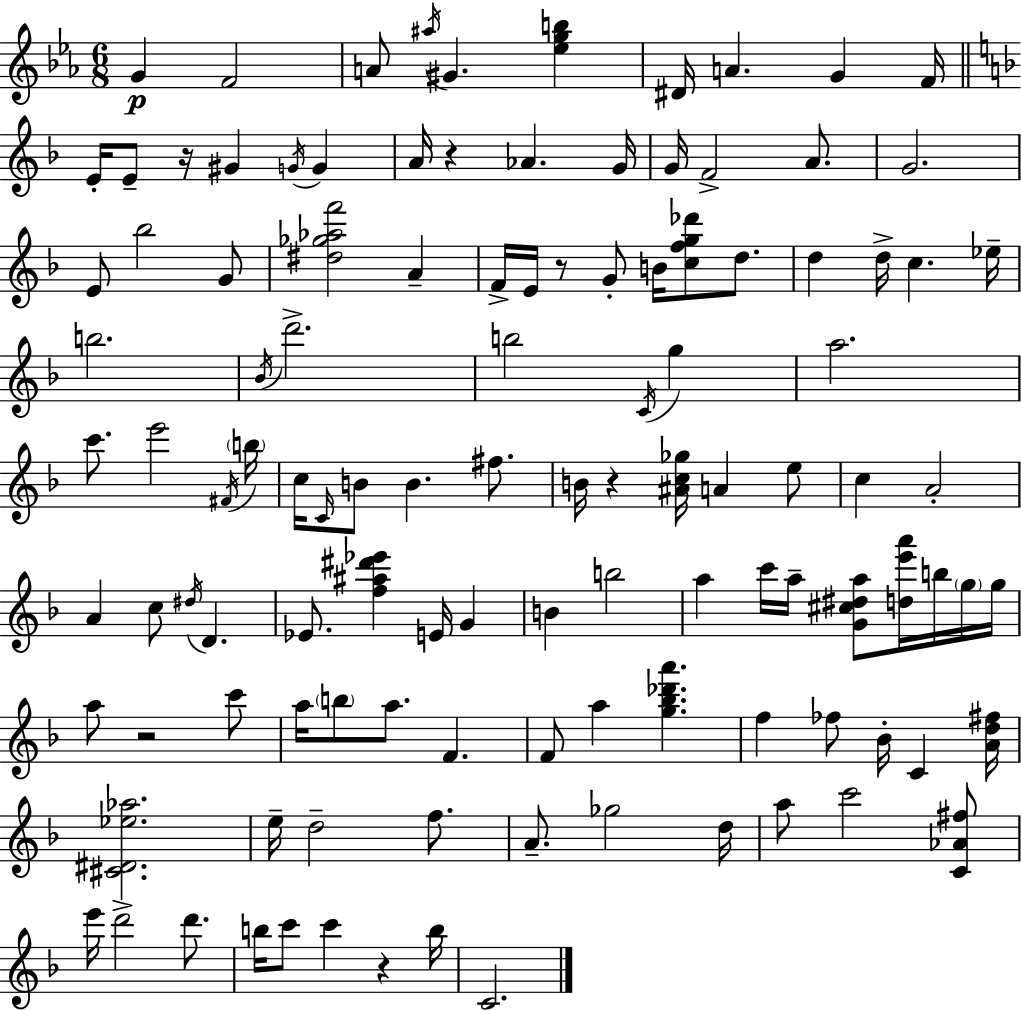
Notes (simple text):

G4/q F4/h A4/e {A#5/s} G#4/q. [Eb5,G5,B5]/q D#4/s A4/q. G4/q F4/s E4/s E4/e R/s G#4/q {G4/s} G4/q A4/s R/q Ab4/q. G4/s G4/s F4/h A4/e. G4/h. E4/e Bb5/h G4/e [D#5,Gb5,Ab5,F6]/h A4/q F4/s E4/s R/e G4/e B4/s [C5,F5,G5,Db6]/e D5/e. D5/q D5/s C5/q. Eb5/s B5/h. {Bb4/s} D6/h. B5/h {C4/s} G5/q A5/h. C6/e. E6/h {F#4/s} B5/s C5/s {C4/s} B4/e B4/q. F#5/e. B4/s R/q [A#4,C5,Gb5]/s A4/q E5/e C5/q A4/h A4/q C5/e {D#5/s} D4/q. Eb4/e. [F5,A#5,D#6,Eb6]/q E4/s G4/q B4/q B5/h A5/q C6/s A5/s [G4,C#5,D#5,A5]/e [D5,E6,A6]/s B5/s G5/s G5/s A5/e R/h C6/e A5/s B5/e A5/e. F4/q. F4/e A5/q [G5,Bb5,Db6,A6]/q. F5/q Fb5/e Bb4/s C4/q [A4,D5,F#5]/s [C#4,D#4,Eb5,Ab5]/h. E5/s D5/h F5/e. A4/e. Gb5/h D5/s A5/e C6/h [C4,Ab4,F#5]/e E6/s D6/h D6/e. B5/s C6/e C6/q R/q B5/s C4/h.